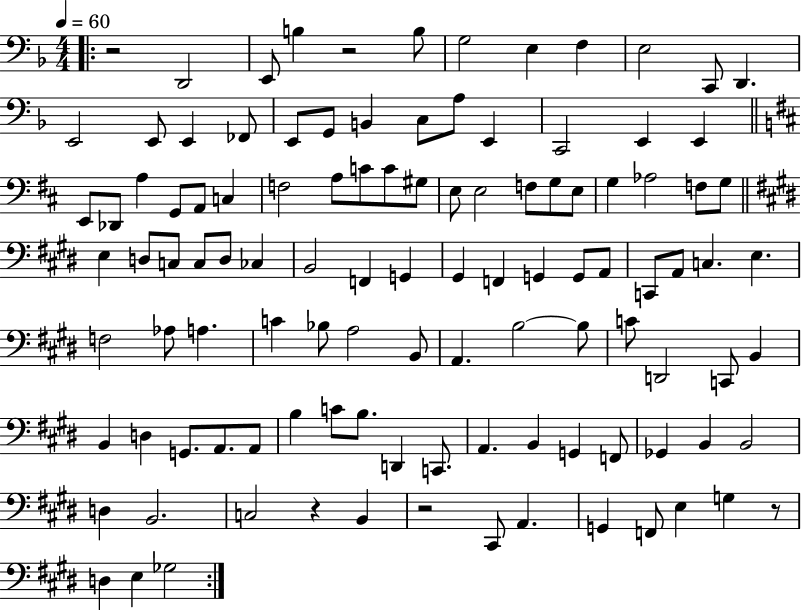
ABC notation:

X:1
T:
M:4/4
L:1/8
Q:1/4=60
K:F clef=bass
|: z4 D,,4 | E,, =B,2 z4 =B, | G,4 E,2 F,2 | E,4 C,, D,,3 |
E,,4 E,, E,,2 _F,, | E,, G,, =B,,2 C, A, E,,2 | C,,4 E,,2 E,,2 ||
K:D clef=bass
E,, _D,, A,2 G,, A,, =C,2 | =F,4 A, =C =C ^G, | E, E,4 =F, G, E, | G,2 _A,4 =F, G, ||
K:E clef=bass
E,2 =D, =C, =C, =D, _C,2 | B,,4 =F,,2 =G,,2 | G,,2 =F,,2 =G,,2 =G,, A,, | =C,, A,, =C,3 E,3 |
=F,4 _A, =A,3 | =C2 _B, A,4 =B,, | A,,3 B,4- B, | =C =D,,4 =C,, B,,2 |
B,,2 =D,2 =G,,3/2 A,,3/2 A,, | B,2 =C B,3/2 =D,,2 =C,,3/2 | A,,3 B,,2 =G,,2 =F,, | _G,,2 B,,2 B,,4 |
=D,2 B,,6 | =C,4 z2 B,,2 | z4 C,, A,,3 | =G,,2 =F,, E,2 =G,2 z |
=D,2 E,2 _G,4 :|